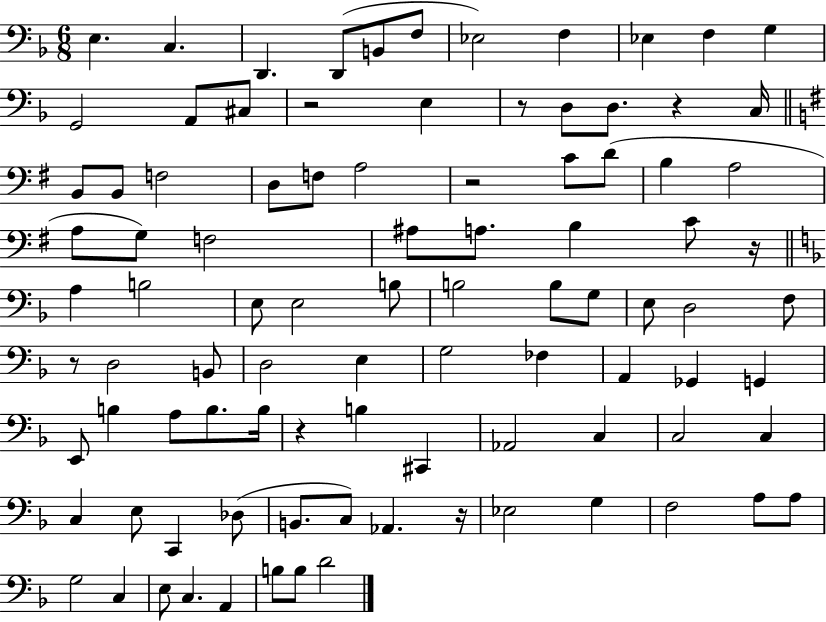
{
  \clef bass
  \numericTimeSignature
  \time 6/8
  \key f \major
  e4. c4. | d,4. d,8( b,8 f8 | ees2) f4 | ees4 f4 g4 | \break g,2 a,8 cis8 | r2 e4 | r8 d8 d8. r4 c16 | \bar "||" \break \key g \major b,8 b,8 f2 | d8 f8 a2 | r2 c'8 d'8( | b4 a2 | \break a8 g8) f2 | ais8 a8. b4 c'8 r16 | \bar "||" \break \key f \major a4 b2 | e8 e2 b8 | b2 b8 g8 | e8 d2 f8 | \break r8 d2 b,8 | d2 e4 | g2 fes4 | a,4 ges,4 g,4 | \break e,8 b4 a8 b8. b16 | r4 b4 cis,4 | aes,2 c4 | c2 c4 | \break c4 e8 c,4 des8( | b,8. c8) aes,4. r16 | ees2 g4 | f2 a8 a8 | \break g2 c4 | e8 c4. a,4 | b8 b8 d'2 | \bar "|."
}